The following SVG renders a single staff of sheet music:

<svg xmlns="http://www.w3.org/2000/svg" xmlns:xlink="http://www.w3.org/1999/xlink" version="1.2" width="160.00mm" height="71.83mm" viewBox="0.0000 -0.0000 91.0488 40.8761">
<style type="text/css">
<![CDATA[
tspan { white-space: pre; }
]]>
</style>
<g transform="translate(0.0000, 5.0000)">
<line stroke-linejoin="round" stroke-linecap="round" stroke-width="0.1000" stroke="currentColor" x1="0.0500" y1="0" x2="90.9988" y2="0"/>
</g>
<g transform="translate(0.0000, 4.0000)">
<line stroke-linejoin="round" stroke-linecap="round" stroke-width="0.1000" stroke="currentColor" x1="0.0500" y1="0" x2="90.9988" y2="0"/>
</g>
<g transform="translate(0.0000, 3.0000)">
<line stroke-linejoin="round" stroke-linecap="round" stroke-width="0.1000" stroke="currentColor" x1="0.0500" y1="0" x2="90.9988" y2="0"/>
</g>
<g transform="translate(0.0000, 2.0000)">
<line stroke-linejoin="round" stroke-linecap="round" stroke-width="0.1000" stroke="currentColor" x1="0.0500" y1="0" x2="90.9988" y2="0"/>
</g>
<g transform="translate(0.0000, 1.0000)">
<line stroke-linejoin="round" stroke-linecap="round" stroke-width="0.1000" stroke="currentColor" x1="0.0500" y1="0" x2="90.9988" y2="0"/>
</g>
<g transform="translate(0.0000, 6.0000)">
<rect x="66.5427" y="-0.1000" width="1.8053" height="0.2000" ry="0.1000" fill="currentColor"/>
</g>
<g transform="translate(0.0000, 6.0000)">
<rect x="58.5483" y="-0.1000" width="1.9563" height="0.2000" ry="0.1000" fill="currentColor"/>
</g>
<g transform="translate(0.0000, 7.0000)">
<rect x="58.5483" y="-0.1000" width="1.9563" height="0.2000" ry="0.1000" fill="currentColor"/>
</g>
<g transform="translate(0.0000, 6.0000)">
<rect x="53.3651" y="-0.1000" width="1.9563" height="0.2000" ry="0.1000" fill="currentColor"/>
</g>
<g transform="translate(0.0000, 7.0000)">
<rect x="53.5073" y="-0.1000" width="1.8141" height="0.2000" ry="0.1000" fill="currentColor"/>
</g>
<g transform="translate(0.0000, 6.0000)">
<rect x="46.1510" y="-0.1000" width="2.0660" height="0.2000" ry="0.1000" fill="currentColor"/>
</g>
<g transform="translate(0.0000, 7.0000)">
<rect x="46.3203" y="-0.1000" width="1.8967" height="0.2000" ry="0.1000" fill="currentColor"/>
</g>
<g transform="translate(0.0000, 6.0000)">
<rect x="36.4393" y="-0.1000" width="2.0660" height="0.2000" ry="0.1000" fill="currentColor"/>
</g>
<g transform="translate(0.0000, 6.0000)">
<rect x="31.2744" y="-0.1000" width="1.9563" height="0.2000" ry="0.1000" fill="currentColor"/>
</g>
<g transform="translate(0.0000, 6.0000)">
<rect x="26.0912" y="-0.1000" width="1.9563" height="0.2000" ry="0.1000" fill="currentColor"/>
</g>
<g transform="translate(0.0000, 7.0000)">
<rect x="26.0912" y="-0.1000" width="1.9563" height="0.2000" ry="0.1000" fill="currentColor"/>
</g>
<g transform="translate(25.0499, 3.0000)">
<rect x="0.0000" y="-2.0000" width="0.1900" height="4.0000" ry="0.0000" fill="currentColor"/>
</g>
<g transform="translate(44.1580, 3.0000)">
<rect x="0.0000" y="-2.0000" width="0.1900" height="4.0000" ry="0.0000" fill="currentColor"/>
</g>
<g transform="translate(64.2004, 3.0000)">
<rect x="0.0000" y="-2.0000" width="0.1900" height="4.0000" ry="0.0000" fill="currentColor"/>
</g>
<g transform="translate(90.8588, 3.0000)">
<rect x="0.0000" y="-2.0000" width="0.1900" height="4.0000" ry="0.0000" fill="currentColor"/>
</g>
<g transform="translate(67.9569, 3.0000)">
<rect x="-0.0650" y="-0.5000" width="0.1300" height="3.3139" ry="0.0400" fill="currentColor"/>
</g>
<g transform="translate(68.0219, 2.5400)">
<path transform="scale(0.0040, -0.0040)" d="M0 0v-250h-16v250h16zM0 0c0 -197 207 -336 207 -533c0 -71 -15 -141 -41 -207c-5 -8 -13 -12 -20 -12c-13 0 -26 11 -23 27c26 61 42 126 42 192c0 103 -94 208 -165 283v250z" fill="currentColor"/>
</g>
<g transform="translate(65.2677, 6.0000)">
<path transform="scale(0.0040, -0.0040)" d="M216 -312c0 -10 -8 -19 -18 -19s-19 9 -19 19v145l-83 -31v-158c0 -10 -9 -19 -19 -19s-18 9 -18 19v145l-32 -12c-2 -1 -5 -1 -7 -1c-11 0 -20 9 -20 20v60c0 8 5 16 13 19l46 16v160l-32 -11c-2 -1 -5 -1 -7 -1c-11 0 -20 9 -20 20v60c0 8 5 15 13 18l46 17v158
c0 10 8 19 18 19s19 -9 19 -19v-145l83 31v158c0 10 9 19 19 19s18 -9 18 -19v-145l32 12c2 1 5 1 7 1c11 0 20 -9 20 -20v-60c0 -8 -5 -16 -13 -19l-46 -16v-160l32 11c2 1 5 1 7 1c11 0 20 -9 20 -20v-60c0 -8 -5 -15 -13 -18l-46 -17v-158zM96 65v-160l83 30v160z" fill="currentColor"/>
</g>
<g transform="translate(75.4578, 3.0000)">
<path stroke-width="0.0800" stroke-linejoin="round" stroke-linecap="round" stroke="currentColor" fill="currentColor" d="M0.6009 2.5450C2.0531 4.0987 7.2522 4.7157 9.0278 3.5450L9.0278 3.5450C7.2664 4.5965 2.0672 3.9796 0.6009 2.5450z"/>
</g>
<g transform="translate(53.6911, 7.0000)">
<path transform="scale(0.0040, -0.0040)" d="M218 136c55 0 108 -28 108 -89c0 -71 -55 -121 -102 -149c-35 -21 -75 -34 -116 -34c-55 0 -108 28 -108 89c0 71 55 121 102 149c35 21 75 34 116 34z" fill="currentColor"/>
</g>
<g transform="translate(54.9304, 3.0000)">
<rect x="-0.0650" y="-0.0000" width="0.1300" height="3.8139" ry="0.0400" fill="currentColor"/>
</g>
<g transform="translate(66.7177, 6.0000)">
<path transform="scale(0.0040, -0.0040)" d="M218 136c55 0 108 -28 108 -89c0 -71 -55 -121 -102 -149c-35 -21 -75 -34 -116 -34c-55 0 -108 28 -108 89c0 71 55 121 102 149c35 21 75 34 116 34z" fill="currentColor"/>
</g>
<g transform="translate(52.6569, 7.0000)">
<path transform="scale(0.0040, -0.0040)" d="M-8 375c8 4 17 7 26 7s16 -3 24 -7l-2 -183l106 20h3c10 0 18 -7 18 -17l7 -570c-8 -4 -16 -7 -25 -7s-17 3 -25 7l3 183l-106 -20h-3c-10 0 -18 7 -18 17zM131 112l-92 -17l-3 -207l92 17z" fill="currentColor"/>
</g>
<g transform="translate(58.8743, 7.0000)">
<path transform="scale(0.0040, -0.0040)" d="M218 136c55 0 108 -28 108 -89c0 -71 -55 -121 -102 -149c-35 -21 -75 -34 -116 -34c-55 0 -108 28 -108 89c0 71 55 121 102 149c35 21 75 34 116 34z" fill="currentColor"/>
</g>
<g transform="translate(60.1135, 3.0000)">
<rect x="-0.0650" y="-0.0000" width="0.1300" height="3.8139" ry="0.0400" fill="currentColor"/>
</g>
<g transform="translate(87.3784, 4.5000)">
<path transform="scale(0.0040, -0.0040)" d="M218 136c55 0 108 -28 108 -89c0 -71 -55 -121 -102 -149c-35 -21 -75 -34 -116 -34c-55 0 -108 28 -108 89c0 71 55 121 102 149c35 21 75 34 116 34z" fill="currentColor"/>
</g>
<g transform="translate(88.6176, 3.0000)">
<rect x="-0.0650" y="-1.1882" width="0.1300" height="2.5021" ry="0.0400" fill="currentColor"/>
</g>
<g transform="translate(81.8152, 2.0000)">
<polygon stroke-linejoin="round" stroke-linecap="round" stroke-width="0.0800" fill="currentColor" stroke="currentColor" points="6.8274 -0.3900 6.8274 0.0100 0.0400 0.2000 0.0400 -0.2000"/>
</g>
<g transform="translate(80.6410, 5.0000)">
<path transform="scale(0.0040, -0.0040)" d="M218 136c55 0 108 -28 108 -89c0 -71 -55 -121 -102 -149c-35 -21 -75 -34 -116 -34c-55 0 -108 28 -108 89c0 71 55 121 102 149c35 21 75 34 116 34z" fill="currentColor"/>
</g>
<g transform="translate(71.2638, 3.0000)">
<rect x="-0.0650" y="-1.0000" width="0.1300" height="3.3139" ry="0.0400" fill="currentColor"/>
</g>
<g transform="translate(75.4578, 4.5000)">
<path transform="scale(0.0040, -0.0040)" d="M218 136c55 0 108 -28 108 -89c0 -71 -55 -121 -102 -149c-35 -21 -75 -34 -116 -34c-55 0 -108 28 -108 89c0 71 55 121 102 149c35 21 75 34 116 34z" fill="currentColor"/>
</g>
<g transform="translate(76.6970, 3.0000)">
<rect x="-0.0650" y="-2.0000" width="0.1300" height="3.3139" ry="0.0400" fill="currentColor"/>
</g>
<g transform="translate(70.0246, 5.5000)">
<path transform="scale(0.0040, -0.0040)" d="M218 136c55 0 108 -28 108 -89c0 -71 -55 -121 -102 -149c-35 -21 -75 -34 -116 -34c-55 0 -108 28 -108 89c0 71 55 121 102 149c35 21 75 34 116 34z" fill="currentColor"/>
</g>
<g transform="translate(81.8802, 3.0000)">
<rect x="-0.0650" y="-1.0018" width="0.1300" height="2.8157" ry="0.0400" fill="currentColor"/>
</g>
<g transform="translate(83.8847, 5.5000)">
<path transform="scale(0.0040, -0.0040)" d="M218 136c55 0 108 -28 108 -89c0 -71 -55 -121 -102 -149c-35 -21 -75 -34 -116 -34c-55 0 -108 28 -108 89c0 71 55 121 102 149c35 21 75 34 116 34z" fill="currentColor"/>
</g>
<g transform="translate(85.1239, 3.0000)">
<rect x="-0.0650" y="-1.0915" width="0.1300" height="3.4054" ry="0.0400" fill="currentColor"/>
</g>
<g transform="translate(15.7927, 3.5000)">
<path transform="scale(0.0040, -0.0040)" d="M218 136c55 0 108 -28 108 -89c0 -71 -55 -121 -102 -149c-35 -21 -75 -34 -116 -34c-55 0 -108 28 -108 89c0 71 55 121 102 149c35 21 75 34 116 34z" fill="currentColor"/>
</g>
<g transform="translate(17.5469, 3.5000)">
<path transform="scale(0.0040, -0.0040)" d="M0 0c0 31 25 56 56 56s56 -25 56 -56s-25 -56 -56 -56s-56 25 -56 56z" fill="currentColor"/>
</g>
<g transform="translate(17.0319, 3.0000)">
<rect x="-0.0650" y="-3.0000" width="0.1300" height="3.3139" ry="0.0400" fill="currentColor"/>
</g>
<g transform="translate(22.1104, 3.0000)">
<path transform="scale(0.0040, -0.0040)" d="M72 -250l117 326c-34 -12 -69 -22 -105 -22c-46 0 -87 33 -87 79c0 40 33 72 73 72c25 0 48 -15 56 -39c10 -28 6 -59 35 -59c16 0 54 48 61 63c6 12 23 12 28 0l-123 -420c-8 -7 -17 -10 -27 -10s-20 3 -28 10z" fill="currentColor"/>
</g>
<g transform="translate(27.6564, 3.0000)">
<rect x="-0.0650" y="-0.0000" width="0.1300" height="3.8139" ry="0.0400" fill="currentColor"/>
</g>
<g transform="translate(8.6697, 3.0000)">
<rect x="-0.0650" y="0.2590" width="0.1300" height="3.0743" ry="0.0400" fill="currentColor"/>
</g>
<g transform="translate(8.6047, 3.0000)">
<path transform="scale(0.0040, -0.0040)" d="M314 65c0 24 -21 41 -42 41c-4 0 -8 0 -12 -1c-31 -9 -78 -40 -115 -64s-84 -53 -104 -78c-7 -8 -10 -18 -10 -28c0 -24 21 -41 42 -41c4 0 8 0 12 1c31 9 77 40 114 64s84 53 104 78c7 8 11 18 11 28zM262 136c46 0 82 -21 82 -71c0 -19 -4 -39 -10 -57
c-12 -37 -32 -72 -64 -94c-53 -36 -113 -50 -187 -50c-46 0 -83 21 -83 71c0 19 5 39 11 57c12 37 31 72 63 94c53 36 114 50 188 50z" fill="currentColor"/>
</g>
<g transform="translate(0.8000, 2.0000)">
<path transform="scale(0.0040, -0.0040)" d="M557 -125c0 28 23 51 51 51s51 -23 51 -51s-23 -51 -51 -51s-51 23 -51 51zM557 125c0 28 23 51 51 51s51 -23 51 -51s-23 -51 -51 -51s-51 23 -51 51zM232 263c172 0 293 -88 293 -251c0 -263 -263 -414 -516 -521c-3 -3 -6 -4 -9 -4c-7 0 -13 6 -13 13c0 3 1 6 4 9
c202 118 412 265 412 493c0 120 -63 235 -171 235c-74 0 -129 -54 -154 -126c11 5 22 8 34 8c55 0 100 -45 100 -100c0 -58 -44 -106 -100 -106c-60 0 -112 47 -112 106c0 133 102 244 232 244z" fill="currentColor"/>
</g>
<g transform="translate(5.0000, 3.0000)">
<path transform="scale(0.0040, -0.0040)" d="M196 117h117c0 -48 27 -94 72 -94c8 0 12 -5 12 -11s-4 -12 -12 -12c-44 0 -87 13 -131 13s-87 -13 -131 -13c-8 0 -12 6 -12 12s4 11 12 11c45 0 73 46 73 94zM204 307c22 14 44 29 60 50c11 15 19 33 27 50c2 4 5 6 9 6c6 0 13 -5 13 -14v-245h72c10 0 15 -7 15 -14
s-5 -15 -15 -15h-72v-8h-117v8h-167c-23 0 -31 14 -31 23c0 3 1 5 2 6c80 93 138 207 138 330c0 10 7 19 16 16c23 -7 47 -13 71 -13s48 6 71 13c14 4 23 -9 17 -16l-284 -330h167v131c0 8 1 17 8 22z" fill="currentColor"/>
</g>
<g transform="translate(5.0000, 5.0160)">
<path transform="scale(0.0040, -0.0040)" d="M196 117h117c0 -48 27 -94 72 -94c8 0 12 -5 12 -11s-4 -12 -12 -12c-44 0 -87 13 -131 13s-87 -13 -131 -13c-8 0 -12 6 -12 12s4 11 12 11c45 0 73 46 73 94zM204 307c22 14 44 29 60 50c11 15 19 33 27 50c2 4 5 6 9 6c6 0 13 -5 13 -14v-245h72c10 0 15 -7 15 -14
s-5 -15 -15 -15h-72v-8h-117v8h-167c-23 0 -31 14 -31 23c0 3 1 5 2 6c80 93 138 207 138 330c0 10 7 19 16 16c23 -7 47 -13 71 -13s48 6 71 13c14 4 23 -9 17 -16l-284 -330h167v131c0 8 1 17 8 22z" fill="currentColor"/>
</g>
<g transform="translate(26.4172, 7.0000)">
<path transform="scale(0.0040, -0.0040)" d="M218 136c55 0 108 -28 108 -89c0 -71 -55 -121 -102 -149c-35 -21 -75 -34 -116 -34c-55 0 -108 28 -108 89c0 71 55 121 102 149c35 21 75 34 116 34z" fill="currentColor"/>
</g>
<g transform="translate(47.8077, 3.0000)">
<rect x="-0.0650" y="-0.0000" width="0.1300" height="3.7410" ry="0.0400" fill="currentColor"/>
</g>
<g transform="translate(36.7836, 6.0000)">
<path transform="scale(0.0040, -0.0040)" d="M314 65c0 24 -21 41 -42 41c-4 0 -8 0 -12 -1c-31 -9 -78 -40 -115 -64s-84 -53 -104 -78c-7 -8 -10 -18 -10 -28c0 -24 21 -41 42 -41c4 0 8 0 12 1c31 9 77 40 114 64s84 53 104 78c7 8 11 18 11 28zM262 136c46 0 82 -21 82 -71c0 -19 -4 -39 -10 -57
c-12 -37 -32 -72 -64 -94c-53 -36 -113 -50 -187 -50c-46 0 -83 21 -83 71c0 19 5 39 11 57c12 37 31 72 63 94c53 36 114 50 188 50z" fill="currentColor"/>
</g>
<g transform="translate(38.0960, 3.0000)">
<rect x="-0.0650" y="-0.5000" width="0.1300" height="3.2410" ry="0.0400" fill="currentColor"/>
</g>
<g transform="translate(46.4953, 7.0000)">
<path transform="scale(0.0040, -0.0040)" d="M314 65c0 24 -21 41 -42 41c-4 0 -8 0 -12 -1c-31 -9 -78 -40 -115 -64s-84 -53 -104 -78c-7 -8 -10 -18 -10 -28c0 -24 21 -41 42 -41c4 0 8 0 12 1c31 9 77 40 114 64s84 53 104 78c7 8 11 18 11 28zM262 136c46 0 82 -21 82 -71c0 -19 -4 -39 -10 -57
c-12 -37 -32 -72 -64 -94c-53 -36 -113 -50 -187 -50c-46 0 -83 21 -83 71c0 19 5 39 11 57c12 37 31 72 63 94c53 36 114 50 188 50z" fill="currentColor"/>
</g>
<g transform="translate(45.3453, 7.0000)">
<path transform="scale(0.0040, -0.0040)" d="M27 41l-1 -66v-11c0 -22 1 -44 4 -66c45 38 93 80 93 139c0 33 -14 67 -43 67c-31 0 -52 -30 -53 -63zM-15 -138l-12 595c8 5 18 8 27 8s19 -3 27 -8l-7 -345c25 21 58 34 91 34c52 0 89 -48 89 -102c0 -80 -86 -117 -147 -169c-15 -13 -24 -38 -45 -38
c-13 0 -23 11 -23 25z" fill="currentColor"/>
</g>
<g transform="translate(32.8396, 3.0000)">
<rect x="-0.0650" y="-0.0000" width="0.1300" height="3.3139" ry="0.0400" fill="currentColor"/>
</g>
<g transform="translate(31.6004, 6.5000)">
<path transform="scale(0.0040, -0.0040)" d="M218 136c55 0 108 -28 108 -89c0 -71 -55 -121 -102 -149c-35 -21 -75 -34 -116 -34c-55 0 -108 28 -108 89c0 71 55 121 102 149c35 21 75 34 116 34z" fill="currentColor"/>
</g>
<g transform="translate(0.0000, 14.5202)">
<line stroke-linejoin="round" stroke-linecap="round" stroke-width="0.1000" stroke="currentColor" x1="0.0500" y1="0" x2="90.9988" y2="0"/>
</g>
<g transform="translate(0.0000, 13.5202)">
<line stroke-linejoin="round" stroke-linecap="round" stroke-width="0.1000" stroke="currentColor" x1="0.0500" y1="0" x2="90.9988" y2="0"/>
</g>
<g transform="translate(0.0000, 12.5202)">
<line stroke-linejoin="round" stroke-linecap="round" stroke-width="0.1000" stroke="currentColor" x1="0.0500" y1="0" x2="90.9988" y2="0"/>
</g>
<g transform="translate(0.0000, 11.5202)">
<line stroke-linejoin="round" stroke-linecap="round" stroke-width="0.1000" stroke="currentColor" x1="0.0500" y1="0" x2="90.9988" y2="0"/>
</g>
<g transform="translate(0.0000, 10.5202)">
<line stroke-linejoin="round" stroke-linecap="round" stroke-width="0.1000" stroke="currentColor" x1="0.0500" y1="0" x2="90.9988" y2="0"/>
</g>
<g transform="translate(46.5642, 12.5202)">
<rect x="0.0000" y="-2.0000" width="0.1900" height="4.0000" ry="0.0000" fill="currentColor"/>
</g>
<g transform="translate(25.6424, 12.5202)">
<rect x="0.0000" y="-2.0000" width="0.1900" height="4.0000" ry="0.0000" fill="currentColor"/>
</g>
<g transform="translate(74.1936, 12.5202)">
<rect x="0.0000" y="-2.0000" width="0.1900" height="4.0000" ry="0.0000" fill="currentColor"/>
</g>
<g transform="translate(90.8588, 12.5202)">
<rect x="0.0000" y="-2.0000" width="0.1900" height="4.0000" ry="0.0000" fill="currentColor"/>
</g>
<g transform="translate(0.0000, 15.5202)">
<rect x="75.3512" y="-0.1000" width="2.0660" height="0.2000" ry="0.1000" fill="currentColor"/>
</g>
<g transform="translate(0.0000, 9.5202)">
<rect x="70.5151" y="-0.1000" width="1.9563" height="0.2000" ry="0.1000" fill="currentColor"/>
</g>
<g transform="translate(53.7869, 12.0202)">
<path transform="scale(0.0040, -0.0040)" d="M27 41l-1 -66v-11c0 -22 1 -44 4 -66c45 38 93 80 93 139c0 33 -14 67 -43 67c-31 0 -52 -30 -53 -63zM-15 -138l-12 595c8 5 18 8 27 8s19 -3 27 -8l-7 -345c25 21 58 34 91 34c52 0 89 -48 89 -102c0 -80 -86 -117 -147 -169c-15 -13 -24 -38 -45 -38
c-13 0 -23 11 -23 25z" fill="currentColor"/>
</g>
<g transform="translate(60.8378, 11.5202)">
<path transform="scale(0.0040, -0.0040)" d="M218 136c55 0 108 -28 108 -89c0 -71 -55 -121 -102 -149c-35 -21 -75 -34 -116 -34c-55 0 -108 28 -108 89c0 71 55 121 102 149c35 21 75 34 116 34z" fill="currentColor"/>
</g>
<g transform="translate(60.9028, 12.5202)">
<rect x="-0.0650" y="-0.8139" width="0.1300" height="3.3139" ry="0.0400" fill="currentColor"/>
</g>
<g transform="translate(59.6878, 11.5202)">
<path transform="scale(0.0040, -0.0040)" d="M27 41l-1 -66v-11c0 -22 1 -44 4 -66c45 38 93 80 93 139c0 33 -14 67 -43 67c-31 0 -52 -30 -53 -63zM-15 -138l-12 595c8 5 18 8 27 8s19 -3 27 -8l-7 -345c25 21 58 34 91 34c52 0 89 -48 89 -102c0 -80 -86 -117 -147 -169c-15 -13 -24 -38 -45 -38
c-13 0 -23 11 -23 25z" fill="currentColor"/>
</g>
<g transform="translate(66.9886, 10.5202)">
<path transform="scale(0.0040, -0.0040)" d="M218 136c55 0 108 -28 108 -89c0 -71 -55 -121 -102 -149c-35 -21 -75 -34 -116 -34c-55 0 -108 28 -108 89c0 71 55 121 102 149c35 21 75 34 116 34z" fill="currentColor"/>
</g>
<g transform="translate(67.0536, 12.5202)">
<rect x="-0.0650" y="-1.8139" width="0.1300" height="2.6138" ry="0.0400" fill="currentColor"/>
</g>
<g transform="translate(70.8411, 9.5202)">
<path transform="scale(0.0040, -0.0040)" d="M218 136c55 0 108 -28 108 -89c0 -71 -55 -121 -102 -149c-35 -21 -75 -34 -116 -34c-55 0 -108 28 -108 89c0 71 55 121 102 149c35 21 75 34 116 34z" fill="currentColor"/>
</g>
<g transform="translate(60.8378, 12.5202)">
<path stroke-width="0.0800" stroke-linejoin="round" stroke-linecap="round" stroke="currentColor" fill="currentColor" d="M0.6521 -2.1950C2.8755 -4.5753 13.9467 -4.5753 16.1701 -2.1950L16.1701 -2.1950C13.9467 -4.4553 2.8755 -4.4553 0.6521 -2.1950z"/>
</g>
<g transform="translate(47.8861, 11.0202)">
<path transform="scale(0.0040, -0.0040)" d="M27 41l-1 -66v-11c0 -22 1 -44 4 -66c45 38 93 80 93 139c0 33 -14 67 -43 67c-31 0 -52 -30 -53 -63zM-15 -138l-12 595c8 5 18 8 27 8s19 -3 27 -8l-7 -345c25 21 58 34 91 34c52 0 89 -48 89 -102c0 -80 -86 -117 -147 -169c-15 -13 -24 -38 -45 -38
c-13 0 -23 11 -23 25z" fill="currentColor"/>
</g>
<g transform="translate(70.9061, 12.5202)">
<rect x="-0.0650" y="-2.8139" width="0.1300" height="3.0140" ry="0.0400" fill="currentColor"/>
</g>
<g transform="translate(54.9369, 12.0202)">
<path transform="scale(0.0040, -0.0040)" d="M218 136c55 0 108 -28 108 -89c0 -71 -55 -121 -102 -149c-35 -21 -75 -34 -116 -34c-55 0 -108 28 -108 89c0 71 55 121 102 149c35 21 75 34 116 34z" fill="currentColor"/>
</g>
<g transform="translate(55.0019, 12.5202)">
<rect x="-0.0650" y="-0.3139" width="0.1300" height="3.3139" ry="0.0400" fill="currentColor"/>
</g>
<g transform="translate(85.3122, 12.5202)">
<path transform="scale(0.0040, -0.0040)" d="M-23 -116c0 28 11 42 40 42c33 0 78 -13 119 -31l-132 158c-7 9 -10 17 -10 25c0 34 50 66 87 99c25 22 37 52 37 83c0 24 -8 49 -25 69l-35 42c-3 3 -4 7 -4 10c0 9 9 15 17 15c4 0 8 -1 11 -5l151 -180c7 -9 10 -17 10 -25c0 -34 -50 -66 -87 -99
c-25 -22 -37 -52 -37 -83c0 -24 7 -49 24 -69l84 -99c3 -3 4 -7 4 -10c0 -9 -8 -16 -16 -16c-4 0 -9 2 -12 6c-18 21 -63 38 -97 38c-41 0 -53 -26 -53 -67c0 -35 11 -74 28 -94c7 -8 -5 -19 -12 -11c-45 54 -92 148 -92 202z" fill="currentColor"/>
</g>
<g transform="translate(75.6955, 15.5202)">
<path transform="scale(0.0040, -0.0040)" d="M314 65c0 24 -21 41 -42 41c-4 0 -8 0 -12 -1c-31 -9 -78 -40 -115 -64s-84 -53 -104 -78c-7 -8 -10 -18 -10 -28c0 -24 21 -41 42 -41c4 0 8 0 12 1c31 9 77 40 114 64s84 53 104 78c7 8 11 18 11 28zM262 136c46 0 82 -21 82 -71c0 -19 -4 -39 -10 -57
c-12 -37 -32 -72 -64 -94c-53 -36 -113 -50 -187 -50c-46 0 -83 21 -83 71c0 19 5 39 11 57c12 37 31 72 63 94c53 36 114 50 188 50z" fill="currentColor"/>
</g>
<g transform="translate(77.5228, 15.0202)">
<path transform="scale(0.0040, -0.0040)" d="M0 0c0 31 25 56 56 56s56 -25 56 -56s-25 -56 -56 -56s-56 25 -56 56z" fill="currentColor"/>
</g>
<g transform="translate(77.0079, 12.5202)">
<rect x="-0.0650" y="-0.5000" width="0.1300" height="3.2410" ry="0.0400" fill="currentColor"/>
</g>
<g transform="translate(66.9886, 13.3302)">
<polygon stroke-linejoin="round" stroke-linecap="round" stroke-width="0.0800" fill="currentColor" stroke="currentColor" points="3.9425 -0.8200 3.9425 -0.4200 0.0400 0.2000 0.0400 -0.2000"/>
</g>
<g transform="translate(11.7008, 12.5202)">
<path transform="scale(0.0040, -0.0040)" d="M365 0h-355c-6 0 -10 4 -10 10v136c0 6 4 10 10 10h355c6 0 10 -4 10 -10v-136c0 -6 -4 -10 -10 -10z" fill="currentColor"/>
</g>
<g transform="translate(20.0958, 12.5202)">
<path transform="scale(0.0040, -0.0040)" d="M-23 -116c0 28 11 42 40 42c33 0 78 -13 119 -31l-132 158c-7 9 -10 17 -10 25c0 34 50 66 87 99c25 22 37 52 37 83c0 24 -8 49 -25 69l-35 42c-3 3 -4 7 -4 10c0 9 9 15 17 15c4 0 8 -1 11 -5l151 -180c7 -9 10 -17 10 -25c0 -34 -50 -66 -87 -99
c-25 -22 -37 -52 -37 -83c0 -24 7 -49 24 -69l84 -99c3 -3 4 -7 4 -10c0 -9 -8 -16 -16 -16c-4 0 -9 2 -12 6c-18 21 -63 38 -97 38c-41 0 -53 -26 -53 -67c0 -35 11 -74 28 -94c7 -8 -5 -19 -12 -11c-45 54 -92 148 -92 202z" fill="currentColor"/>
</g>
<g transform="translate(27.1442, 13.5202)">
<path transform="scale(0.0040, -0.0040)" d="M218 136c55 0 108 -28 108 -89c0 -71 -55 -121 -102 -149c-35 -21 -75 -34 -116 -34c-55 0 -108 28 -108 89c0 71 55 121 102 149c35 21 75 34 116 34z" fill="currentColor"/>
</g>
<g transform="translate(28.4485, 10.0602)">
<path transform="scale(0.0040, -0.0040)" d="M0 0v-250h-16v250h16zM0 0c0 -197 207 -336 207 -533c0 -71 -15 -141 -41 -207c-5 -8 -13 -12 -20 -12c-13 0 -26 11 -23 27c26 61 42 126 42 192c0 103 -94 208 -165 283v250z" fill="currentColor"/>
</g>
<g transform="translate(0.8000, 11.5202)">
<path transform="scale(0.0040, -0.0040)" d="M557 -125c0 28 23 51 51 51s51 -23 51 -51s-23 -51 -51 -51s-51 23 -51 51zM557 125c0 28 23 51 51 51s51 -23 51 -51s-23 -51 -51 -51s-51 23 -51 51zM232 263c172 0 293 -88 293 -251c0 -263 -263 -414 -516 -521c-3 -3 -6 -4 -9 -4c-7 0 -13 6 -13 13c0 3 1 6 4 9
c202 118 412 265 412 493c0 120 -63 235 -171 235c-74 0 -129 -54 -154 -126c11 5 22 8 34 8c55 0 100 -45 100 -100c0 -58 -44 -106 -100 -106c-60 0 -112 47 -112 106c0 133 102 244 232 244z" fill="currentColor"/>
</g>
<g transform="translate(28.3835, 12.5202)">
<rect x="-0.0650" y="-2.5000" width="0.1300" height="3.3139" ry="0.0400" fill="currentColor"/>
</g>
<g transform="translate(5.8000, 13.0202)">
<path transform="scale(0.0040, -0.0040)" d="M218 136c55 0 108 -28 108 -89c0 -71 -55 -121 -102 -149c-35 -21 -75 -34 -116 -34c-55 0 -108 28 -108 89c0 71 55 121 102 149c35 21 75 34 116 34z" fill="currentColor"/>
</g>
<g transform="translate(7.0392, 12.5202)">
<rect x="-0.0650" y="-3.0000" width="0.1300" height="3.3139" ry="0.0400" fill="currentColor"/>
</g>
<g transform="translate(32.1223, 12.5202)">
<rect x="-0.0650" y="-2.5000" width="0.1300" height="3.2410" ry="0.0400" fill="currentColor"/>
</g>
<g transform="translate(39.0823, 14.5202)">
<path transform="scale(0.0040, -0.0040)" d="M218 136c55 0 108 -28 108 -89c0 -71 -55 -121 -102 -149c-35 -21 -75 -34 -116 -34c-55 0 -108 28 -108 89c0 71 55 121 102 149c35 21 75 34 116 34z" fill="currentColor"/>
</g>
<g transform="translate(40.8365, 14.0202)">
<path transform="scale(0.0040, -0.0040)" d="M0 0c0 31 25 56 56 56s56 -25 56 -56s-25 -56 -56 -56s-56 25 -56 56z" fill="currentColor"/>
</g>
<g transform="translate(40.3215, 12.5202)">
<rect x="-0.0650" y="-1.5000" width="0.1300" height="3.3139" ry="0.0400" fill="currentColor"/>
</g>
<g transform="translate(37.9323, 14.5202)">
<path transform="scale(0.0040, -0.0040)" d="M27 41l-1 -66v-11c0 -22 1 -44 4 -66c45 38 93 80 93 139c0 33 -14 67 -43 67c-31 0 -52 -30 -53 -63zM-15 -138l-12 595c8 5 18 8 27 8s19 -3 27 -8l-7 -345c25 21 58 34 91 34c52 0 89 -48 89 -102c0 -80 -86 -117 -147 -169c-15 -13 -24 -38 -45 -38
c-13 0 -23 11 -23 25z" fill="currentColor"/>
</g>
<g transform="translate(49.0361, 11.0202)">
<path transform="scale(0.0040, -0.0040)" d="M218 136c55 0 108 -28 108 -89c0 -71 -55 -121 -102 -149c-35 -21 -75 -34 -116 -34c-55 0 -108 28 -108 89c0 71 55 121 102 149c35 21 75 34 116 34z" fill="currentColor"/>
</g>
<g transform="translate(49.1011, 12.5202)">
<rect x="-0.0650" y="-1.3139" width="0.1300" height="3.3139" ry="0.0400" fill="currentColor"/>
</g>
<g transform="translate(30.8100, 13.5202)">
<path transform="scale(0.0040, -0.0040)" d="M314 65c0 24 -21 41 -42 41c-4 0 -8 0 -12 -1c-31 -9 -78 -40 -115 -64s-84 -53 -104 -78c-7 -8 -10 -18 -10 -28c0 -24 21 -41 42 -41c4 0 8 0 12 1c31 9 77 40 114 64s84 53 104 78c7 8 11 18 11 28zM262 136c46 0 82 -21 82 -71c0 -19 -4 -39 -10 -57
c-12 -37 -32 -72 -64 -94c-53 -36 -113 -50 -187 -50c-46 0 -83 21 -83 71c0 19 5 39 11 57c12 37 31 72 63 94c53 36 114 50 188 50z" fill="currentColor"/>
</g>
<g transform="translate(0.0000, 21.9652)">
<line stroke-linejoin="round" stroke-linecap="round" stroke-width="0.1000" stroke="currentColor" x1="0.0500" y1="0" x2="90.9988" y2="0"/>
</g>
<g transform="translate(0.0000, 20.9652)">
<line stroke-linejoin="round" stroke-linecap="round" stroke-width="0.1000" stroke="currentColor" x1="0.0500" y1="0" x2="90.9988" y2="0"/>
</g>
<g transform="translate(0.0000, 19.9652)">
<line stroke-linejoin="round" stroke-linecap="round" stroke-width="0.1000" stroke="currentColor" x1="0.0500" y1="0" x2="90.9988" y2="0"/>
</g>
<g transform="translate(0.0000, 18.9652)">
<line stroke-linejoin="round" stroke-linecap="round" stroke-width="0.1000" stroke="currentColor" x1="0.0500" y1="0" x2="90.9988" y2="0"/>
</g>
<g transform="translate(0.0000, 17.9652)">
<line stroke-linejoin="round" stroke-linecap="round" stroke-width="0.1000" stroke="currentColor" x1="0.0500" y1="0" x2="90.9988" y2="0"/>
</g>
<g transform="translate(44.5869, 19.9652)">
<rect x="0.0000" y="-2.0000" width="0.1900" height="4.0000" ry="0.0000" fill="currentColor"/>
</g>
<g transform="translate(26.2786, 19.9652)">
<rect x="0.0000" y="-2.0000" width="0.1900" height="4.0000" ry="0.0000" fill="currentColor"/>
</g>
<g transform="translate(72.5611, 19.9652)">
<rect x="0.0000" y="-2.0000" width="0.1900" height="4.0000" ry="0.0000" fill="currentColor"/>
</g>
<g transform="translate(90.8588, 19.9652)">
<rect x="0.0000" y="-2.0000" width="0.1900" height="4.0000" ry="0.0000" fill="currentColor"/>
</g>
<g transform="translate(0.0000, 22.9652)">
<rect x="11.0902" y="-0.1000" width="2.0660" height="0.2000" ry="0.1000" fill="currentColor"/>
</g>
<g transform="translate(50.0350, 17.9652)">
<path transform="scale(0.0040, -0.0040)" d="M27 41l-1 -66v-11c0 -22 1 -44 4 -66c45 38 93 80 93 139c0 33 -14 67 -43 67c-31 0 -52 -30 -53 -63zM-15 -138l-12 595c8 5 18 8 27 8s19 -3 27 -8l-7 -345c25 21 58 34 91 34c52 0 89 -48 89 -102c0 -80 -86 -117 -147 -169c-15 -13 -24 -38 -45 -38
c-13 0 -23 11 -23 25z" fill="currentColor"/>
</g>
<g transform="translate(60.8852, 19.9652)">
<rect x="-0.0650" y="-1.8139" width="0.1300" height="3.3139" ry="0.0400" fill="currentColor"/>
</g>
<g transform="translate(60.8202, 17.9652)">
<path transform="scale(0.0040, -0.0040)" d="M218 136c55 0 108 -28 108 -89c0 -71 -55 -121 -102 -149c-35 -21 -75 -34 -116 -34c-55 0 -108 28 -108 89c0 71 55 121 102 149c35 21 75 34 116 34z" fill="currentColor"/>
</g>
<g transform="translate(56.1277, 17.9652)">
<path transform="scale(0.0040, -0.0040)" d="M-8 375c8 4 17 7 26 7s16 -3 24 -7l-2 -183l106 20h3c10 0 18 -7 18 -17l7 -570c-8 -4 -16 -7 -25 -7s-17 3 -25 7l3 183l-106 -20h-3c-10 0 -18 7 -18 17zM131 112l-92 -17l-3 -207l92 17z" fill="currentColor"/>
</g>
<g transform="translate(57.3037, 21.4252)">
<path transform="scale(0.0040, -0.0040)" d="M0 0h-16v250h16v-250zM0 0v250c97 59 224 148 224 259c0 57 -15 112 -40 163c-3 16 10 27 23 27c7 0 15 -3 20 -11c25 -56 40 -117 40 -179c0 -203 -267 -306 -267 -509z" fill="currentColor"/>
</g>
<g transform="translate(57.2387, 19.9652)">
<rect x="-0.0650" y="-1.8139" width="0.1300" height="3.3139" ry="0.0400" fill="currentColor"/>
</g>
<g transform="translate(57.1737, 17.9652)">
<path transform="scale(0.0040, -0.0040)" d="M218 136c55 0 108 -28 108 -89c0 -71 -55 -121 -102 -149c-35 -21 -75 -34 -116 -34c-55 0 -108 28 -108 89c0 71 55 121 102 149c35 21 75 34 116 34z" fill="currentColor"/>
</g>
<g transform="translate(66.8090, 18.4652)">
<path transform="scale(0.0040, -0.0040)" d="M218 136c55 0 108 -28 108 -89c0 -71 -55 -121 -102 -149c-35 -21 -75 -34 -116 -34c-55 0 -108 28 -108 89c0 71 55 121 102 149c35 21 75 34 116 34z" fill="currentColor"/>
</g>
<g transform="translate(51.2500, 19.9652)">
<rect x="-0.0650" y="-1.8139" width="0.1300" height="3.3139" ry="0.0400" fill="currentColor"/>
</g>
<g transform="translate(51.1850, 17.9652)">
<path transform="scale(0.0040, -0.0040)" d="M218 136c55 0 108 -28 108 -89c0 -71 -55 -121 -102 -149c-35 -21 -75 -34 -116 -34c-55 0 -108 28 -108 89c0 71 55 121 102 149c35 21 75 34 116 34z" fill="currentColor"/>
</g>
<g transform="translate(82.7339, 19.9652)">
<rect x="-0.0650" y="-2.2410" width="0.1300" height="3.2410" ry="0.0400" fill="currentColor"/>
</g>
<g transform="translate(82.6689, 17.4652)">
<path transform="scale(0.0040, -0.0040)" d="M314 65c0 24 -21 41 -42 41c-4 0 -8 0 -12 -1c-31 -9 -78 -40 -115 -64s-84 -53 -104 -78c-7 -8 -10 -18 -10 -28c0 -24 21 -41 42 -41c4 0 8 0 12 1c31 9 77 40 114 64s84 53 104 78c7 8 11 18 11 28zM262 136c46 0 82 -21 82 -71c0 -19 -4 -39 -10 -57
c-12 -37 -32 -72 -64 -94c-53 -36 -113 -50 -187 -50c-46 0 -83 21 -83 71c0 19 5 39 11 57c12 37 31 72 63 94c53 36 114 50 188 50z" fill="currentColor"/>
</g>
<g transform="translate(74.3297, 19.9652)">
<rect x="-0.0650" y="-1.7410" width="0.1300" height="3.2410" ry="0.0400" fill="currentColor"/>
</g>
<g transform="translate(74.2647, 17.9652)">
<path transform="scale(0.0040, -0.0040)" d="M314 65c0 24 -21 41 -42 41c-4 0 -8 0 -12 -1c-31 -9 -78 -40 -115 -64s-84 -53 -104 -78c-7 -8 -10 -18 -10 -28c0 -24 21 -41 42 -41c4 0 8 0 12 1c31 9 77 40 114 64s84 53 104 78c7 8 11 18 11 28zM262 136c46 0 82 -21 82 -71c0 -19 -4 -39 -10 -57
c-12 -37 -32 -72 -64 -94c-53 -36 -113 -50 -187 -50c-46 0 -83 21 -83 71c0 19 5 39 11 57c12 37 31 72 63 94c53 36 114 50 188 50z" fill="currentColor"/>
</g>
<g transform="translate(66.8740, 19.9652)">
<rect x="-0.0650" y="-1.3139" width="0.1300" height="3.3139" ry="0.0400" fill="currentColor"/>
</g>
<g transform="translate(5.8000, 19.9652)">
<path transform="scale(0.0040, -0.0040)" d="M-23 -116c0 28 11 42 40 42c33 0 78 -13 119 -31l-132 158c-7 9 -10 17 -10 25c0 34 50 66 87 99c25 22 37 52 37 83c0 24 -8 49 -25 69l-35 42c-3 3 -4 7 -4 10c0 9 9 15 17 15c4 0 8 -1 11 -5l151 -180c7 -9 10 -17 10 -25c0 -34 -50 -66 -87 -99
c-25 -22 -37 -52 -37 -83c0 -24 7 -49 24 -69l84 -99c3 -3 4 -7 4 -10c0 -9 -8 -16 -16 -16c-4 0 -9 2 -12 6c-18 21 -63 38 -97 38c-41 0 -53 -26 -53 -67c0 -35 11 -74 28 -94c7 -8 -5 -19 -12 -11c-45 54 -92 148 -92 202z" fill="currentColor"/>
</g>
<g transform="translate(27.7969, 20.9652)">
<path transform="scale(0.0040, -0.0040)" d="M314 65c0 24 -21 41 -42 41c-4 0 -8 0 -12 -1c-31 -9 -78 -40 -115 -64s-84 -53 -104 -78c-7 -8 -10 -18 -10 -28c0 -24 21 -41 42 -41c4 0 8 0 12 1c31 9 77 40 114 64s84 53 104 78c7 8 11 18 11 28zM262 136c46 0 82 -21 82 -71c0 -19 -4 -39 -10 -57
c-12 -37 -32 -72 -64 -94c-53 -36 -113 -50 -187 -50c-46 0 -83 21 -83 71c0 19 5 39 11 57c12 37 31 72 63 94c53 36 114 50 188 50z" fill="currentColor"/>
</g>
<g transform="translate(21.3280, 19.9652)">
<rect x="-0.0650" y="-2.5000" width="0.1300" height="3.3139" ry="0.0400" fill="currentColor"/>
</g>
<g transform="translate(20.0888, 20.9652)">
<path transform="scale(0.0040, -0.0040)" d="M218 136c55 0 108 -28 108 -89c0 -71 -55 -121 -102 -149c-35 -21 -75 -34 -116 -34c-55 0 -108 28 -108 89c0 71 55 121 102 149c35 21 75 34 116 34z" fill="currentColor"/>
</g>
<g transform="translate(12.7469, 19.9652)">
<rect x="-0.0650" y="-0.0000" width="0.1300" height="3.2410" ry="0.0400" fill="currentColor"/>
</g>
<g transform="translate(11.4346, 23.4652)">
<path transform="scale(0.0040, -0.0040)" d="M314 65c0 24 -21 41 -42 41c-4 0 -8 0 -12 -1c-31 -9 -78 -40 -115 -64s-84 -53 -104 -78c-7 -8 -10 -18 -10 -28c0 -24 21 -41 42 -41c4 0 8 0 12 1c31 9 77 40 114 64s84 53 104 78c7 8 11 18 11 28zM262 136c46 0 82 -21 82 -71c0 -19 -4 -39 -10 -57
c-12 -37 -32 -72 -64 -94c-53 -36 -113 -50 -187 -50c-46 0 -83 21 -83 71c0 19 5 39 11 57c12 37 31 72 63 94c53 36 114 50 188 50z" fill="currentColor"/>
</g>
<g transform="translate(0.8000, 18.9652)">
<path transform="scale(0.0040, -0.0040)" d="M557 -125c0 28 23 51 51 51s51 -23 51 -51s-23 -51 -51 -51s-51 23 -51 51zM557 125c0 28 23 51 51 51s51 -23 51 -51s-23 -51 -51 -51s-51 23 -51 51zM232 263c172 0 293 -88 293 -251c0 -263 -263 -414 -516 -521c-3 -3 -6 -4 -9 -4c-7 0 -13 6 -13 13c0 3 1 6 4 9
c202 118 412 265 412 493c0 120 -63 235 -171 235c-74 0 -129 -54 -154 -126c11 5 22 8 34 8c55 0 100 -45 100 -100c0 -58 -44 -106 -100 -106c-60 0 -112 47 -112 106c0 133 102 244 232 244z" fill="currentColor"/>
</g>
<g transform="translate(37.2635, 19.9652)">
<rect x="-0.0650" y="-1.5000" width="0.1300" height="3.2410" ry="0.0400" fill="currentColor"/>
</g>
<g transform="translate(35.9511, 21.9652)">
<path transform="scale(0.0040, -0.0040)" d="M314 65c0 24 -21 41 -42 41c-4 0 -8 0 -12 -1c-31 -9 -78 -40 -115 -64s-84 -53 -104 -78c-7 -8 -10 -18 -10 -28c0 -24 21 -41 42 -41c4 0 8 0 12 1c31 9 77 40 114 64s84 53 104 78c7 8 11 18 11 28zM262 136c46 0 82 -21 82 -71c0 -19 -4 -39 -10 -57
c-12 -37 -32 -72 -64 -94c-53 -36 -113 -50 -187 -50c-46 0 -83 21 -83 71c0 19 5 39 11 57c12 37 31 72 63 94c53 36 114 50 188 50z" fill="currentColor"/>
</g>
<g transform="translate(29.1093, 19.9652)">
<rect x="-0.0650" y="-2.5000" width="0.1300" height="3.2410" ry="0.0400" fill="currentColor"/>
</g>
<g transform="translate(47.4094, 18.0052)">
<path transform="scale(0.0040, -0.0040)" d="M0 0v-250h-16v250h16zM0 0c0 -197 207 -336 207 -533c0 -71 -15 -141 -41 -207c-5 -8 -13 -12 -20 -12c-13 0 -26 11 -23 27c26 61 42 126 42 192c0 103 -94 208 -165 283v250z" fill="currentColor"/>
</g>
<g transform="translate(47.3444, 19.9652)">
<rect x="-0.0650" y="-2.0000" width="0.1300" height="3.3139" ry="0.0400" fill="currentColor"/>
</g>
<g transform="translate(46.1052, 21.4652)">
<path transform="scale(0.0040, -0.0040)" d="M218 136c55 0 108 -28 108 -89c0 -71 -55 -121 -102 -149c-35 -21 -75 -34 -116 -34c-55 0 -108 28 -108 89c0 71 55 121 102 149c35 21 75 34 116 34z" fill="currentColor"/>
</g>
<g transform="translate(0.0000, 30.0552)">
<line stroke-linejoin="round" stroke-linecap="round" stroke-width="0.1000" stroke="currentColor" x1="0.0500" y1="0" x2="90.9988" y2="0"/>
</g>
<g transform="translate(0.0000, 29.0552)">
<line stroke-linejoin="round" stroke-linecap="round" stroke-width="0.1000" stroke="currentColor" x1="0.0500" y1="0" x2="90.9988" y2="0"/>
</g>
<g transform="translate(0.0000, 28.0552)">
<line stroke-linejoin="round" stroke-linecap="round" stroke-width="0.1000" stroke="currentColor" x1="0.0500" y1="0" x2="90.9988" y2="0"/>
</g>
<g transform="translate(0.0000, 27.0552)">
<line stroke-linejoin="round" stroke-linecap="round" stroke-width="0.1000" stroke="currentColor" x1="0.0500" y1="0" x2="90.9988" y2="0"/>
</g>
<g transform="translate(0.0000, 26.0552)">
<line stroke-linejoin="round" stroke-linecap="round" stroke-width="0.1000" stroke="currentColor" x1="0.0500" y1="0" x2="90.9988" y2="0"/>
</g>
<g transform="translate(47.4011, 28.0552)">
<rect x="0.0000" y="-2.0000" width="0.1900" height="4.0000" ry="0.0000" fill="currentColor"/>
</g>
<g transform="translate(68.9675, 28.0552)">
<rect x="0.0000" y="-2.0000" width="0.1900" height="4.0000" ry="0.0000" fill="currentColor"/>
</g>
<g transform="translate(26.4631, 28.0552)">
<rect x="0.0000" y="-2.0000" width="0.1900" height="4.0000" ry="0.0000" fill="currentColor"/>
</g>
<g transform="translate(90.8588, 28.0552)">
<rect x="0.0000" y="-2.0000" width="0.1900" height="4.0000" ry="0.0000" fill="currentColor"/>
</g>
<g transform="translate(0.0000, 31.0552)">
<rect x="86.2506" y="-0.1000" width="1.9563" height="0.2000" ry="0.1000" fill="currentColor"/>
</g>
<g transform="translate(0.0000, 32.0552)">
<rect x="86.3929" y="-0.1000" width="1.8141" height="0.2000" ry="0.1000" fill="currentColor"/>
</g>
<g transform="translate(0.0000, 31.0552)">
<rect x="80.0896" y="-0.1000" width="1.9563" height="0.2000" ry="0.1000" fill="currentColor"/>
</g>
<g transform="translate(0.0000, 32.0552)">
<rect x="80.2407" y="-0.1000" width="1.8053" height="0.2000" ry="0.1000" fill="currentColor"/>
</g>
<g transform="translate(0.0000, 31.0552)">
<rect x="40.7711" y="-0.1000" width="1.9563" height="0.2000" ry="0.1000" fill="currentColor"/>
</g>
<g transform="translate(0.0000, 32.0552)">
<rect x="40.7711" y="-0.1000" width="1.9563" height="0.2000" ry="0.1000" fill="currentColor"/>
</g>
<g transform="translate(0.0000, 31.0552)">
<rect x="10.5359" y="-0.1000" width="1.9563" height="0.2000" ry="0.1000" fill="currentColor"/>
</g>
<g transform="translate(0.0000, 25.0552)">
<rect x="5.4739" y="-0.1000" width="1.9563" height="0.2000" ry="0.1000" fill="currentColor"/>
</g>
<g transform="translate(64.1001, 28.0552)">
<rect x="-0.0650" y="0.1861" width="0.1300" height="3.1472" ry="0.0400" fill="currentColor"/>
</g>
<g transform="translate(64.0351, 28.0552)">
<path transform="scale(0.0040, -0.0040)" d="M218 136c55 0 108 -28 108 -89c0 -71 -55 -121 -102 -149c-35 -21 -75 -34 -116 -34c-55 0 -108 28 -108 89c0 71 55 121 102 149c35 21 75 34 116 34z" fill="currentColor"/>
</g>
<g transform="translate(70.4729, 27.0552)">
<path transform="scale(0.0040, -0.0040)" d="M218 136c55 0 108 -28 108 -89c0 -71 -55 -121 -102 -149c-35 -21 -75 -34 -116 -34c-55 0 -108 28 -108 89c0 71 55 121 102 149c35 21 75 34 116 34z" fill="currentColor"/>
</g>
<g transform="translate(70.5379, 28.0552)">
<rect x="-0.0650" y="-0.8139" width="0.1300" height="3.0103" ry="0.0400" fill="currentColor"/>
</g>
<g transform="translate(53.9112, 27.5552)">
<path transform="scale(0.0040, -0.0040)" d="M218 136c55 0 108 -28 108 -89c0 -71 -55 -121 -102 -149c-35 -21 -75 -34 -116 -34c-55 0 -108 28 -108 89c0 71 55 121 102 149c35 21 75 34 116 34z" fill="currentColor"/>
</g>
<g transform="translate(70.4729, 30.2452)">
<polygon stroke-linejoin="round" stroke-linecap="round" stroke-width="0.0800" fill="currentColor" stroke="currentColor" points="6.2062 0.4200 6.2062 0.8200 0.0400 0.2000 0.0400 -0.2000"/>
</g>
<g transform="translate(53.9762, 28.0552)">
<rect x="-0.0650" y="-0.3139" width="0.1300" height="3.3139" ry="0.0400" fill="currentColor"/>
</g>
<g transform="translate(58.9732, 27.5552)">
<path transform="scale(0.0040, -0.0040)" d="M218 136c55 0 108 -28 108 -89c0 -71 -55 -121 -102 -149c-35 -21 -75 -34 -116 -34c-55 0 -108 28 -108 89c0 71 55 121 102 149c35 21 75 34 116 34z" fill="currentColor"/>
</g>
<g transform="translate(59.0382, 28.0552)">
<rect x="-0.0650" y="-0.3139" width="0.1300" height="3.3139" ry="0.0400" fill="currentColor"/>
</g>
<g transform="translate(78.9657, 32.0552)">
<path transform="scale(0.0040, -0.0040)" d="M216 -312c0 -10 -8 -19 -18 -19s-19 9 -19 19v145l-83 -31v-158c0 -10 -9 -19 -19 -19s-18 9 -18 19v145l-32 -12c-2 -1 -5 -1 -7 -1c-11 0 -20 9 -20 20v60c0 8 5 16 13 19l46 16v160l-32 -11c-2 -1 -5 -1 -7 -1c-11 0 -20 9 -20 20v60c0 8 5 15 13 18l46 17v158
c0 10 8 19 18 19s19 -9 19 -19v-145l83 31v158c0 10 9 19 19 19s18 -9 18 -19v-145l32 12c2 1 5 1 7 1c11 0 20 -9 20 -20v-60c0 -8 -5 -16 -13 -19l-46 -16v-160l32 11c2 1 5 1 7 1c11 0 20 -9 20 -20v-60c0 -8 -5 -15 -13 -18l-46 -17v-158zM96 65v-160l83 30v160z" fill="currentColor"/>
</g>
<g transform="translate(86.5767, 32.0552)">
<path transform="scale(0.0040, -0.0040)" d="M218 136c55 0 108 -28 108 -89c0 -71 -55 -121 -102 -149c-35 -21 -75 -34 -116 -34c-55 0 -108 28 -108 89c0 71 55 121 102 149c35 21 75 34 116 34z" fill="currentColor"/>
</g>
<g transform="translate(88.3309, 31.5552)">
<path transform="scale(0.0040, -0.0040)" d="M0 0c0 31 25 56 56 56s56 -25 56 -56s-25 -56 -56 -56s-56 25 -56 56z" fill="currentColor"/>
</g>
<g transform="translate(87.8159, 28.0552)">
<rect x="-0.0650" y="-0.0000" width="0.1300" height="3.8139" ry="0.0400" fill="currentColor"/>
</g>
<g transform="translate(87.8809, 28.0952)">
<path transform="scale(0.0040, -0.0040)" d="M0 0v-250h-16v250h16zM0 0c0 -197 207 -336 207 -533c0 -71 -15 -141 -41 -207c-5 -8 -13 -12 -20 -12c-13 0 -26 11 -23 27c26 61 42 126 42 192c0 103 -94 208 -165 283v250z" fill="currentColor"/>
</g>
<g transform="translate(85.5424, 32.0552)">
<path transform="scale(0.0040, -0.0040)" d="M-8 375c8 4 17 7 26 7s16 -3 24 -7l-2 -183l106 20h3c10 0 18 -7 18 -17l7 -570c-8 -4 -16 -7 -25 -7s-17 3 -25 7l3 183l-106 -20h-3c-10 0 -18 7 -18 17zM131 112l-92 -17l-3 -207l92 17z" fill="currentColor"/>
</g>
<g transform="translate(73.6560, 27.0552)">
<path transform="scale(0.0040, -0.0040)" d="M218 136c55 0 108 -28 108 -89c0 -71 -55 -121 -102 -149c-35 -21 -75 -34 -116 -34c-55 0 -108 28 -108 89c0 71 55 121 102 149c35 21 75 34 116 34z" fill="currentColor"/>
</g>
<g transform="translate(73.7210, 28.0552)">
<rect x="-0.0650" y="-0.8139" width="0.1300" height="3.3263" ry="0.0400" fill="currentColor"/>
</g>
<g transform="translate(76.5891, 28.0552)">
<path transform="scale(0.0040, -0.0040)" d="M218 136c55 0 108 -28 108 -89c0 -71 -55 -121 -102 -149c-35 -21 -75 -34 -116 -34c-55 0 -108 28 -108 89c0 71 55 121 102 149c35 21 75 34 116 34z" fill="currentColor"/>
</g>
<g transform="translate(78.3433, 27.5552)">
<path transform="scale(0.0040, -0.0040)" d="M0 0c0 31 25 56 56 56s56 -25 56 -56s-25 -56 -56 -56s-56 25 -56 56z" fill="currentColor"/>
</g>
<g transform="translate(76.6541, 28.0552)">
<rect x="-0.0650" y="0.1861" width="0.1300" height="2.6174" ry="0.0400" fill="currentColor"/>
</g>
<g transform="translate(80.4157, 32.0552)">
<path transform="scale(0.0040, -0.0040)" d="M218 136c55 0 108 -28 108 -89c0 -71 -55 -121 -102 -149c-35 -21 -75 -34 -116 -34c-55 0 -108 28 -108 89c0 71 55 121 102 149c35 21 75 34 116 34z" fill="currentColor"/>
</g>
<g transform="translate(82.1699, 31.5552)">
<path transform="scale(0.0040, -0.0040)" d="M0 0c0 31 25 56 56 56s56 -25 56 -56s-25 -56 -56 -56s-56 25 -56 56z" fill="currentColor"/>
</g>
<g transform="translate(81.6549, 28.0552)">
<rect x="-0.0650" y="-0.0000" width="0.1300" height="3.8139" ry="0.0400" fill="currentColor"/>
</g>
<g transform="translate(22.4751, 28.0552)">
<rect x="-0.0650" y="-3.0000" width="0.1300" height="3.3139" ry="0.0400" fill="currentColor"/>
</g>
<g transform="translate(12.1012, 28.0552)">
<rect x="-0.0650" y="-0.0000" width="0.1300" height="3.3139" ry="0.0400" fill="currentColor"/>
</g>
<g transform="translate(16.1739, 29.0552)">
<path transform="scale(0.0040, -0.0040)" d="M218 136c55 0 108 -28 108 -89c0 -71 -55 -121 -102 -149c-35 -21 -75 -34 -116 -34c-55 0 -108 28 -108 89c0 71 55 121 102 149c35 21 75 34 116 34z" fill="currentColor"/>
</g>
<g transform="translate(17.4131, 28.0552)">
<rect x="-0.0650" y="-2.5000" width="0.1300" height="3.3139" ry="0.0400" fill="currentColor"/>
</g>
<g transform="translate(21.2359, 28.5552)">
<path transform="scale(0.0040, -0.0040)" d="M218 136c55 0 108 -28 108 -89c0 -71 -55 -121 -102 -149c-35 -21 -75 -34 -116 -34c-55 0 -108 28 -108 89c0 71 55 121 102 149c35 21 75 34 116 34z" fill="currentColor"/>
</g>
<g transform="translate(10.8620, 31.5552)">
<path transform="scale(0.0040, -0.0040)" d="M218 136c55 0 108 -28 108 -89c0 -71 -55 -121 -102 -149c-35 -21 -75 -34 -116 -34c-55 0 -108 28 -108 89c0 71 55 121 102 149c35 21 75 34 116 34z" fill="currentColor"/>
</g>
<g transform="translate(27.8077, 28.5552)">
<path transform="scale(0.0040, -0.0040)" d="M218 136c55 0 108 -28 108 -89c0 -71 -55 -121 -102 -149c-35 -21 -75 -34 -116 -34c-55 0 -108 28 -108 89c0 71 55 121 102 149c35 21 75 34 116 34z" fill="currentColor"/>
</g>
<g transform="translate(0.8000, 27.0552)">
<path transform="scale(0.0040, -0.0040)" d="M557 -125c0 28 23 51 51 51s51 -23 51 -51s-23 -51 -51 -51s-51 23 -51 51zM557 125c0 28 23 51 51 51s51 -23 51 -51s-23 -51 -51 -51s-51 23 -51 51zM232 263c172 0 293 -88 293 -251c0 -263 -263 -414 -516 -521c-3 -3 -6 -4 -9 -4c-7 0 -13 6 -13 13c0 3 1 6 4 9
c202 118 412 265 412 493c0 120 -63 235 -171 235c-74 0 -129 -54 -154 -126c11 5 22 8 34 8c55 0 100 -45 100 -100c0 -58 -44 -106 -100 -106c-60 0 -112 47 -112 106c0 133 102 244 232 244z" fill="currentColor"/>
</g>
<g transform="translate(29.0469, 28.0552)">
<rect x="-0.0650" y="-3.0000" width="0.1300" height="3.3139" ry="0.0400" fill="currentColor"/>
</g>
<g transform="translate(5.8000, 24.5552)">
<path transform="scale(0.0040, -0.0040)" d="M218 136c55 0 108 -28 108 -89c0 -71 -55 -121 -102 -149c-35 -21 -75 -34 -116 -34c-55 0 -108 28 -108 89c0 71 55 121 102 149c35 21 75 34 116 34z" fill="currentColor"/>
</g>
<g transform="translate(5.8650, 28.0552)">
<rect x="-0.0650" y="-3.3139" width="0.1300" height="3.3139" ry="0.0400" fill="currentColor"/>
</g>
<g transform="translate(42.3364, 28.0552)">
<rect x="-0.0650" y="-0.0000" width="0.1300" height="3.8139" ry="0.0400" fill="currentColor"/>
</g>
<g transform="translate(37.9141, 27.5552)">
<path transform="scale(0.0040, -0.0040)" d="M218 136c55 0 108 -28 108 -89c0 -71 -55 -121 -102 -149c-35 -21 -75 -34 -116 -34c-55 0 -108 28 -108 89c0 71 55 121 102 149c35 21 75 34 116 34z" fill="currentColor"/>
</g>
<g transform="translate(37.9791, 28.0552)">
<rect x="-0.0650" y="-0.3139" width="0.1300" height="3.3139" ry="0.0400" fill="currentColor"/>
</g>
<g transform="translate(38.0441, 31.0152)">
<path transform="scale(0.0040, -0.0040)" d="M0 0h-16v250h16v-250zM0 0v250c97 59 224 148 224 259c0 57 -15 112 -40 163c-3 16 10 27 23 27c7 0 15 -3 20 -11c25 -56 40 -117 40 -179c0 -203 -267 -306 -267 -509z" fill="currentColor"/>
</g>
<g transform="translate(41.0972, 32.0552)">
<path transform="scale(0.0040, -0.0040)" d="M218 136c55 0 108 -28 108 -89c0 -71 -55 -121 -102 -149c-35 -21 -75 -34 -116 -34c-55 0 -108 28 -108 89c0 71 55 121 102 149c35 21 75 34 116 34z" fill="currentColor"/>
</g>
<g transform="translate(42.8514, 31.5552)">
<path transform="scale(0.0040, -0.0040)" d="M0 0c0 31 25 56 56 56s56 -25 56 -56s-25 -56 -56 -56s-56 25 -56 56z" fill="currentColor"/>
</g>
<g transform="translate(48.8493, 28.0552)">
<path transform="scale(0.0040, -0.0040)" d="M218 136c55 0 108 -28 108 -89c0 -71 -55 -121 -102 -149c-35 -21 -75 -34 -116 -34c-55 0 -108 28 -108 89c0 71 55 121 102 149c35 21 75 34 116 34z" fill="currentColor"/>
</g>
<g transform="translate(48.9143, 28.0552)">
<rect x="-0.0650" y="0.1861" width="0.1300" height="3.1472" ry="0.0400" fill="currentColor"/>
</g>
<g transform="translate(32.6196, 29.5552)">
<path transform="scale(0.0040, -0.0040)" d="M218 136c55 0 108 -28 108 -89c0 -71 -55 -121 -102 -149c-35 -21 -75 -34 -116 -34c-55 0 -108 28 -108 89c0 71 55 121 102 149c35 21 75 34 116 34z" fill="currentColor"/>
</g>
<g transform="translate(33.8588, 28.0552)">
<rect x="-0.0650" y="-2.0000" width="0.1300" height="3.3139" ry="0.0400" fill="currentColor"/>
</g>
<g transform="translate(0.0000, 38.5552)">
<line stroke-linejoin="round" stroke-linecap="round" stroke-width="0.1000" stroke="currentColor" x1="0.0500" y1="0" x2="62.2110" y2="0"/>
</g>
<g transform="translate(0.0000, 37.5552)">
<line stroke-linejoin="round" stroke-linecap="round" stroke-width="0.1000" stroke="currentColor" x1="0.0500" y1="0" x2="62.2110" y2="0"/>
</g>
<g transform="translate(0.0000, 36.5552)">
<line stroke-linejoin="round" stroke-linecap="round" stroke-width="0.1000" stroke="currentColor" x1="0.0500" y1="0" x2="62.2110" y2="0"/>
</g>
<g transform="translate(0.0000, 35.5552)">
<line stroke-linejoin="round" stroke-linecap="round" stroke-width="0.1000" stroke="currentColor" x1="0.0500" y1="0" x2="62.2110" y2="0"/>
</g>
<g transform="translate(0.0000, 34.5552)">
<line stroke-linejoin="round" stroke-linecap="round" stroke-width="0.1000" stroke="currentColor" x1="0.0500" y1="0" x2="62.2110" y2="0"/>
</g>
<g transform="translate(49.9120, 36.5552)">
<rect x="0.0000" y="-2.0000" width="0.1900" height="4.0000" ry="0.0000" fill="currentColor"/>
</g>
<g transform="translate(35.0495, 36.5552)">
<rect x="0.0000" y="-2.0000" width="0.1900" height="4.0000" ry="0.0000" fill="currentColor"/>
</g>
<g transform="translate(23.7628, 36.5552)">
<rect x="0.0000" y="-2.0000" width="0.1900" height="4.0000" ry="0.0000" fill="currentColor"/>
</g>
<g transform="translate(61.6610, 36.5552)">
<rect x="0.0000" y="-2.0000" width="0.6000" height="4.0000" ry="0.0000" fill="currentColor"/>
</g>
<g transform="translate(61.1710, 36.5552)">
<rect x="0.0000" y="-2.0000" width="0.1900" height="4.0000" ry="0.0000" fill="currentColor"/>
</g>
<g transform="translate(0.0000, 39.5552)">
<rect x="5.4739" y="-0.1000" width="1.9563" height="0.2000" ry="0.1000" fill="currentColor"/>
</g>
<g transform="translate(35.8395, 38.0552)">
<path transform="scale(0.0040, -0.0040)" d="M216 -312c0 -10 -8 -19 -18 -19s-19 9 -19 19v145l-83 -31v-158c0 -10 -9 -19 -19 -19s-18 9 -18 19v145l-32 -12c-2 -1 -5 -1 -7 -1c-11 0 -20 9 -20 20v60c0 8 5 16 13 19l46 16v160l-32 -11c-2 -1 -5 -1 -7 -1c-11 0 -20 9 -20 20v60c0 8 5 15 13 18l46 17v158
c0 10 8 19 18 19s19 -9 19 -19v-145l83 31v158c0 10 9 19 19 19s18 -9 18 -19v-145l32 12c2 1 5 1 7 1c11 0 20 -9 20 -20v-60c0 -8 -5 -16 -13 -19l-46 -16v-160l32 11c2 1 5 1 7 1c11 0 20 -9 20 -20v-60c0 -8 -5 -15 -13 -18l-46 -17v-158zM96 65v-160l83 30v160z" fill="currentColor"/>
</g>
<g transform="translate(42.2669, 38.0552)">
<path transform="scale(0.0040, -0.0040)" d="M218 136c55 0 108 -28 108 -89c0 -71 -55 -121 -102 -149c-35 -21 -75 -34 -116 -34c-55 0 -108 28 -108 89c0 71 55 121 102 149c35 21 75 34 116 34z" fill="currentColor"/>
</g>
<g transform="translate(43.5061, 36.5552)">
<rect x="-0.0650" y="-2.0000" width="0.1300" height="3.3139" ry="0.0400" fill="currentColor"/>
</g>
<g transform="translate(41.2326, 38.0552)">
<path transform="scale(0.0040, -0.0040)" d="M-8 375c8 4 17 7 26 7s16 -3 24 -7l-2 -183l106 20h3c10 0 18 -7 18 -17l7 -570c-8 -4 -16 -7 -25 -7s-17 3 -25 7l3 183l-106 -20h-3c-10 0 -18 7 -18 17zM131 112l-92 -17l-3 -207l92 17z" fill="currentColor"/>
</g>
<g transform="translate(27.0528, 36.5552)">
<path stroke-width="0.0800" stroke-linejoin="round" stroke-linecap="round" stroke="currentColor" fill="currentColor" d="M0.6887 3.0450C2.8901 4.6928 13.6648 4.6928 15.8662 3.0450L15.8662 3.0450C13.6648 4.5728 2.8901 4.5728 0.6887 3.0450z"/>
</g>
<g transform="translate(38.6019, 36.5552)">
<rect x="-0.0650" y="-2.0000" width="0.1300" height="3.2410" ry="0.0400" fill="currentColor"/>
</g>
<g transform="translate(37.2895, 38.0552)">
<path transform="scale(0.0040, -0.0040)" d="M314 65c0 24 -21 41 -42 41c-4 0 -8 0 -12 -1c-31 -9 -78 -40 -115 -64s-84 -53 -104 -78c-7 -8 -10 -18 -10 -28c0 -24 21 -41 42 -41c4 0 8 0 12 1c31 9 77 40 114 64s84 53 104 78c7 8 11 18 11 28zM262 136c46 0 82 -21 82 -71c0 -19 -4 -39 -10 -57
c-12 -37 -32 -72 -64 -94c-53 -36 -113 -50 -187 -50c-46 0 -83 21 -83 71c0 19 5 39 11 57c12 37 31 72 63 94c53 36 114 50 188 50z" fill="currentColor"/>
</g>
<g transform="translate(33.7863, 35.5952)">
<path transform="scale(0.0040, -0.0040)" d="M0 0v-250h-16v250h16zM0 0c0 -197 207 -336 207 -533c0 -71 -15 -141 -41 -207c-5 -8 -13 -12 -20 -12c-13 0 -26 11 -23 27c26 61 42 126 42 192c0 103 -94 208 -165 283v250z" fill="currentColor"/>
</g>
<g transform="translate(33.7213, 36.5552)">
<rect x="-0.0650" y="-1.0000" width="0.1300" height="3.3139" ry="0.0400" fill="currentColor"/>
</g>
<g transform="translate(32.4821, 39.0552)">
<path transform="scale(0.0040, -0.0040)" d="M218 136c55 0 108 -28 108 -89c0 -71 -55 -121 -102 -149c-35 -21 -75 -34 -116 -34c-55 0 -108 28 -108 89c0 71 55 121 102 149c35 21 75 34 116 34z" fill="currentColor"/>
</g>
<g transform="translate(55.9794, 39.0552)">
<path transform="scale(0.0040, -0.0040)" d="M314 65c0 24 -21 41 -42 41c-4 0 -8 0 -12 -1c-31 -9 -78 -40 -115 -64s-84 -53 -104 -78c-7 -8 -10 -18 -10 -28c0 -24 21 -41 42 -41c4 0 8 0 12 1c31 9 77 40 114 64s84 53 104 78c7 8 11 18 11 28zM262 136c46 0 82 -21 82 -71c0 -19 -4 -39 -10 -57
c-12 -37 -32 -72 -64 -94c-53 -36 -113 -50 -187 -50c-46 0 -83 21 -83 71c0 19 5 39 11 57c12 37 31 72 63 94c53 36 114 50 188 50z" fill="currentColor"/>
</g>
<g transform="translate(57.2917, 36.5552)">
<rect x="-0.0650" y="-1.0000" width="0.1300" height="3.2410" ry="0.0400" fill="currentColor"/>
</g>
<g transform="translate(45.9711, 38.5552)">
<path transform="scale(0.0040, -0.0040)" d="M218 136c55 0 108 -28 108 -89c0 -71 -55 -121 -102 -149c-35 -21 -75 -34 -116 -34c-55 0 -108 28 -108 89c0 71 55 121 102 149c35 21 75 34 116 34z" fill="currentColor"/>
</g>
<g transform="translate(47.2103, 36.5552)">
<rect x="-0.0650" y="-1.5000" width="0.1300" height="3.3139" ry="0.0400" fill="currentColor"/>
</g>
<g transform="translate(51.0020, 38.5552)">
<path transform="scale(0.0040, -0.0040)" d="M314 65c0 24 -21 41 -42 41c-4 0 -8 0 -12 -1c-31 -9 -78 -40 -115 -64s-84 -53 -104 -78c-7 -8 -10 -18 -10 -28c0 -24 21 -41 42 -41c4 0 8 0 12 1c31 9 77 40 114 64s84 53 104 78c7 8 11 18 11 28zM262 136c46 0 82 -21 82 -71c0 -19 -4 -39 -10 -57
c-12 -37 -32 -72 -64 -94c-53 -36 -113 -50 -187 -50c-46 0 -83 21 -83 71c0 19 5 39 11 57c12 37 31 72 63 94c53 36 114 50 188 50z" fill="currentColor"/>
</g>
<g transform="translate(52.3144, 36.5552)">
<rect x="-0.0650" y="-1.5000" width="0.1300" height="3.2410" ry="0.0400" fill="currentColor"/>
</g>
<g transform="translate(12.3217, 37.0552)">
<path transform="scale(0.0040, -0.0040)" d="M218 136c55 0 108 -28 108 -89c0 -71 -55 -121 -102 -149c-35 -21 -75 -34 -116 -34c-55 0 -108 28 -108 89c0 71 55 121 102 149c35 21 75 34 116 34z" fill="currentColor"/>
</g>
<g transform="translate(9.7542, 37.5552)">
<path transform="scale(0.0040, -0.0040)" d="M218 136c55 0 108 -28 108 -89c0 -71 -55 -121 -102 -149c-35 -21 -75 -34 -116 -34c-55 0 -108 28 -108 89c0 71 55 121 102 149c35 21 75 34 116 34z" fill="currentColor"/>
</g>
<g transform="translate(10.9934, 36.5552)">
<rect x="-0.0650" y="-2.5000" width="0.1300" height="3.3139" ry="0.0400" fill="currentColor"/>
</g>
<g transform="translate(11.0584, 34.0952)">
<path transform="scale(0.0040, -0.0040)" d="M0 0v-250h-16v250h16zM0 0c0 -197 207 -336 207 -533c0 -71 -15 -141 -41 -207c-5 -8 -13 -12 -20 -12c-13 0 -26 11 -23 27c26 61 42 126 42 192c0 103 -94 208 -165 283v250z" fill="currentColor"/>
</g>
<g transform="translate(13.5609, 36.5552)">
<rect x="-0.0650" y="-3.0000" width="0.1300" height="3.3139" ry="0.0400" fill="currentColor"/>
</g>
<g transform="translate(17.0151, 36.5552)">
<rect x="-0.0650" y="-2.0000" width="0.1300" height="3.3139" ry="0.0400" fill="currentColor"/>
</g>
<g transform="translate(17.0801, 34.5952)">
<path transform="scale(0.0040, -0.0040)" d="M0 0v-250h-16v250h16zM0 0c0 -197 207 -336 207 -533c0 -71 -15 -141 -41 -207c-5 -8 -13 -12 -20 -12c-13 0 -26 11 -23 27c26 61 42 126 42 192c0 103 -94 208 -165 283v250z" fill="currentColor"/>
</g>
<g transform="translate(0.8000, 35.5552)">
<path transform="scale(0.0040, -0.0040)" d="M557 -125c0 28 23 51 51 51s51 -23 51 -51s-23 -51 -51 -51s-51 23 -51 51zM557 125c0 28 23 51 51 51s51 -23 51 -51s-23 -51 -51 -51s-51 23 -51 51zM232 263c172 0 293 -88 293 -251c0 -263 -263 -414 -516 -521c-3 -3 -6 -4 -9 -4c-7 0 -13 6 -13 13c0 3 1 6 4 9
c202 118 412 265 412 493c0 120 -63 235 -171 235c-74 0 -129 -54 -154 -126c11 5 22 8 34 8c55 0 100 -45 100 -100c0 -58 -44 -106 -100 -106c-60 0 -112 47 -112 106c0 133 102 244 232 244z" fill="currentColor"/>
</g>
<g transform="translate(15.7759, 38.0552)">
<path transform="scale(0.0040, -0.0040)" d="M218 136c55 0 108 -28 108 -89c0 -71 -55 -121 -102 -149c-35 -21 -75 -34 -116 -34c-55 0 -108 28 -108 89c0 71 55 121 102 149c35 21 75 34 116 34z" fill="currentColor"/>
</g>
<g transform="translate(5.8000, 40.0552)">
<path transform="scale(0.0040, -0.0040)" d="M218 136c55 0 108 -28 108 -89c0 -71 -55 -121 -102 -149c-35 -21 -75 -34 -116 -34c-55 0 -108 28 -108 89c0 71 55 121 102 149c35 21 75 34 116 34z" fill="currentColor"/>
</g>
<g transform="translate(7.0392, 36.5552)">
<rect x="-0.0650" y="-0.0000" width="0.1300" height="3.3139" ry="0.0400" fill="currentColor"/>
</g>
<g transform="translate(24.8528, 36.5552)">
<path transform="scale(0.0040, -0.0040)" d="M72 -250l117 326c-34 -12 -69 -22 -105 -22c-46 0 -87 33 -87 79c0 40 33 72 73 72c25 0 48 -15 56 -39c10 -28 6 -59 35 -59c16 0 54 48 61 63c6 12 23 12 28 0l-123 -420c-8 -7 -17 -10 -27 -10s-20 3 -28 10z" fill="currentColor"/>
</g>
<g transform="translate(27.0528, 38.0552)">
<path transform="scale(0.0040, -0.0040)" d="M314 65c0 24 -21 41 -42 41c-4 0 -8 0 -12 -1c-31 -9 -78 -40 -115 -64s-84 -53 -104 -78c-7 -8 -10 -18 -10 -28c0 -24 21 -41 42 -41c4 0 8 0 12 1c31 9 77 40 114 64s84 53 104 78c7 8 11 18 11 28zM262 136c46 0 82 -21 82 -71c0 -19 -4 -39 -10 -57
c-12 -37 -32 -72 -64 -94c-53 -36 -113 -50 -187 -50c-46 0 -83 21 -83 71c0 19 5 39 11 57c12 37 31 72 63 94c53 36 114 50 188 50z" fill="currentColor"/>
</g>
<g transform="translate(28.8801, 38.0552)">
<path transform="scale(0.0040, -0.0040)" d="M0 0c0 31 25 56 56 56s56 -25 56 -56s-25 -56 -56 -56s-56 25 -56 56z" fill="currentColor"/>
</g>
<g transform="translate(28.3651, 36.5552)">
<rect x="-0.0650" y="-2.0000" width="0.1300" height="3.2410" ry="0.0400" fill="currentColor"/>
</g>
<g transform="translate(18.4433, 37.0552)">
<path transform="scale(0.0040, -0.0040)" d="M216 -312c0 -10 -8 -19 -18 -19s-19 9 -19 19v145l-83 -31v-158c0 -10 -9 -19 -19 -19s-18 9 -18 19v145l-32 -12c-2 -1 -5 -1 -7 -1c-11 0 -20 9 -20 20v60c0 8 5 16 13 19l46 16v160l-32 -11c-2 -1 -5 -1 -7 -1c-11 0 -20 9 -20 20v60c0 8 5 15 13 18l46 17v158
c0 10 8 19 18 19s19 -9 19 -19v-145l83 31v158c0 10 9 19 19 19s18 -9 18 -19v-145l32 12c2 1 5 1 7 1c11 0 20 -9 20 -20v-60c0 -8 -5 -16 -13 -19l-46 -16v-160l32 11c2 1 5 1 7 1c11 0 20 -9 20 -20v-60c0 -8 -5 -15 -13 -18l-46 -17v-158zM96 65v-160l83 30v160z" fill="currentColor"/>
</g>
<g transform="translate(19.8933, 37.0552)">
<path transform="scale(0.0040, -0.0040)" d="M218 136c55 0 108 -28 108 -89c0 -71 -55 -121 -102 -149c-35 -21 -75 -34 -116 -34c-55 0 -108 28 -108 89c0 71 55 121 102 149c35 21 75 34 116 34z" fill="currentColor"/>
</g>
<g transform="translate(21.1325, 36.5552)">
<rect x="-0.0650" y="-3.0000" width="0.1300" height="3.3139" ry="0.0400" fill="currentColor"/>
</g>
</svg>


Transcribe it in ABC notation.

X:1
T:
M:4/4
L:1/8
K:C clef=bass
D,4 C,3 z | C,,2 D,,2 E,,4 | _C,,4 =C,,2 =C,,2 | ^E,, F,,2 (A,,2 G,, F,,) A,, |
C,2 z4 z2 | B,, B,,4 _G,,3 | _G,2 _E,2 (_F,2 A, C | E,,6) z2 |
z2 D,,4 B,,2 | B,,4 G,,4 | A,, _A,2 =A, =A,2 G,2 | A,4 B,4 |
D2 D,,2 B,,2 C,2 | C,2 A,,2 E, C,,3 | D,2 E,2 E,2 D,2 | F, F, D,3/2 ^C,,3 =C,,3/2 |
D,,2 B,, C,2 A,, ^C,2 | z (A,,6 F,, | ^A,,4 =A,,2) G,,2 | G,,4 F,,4 |]